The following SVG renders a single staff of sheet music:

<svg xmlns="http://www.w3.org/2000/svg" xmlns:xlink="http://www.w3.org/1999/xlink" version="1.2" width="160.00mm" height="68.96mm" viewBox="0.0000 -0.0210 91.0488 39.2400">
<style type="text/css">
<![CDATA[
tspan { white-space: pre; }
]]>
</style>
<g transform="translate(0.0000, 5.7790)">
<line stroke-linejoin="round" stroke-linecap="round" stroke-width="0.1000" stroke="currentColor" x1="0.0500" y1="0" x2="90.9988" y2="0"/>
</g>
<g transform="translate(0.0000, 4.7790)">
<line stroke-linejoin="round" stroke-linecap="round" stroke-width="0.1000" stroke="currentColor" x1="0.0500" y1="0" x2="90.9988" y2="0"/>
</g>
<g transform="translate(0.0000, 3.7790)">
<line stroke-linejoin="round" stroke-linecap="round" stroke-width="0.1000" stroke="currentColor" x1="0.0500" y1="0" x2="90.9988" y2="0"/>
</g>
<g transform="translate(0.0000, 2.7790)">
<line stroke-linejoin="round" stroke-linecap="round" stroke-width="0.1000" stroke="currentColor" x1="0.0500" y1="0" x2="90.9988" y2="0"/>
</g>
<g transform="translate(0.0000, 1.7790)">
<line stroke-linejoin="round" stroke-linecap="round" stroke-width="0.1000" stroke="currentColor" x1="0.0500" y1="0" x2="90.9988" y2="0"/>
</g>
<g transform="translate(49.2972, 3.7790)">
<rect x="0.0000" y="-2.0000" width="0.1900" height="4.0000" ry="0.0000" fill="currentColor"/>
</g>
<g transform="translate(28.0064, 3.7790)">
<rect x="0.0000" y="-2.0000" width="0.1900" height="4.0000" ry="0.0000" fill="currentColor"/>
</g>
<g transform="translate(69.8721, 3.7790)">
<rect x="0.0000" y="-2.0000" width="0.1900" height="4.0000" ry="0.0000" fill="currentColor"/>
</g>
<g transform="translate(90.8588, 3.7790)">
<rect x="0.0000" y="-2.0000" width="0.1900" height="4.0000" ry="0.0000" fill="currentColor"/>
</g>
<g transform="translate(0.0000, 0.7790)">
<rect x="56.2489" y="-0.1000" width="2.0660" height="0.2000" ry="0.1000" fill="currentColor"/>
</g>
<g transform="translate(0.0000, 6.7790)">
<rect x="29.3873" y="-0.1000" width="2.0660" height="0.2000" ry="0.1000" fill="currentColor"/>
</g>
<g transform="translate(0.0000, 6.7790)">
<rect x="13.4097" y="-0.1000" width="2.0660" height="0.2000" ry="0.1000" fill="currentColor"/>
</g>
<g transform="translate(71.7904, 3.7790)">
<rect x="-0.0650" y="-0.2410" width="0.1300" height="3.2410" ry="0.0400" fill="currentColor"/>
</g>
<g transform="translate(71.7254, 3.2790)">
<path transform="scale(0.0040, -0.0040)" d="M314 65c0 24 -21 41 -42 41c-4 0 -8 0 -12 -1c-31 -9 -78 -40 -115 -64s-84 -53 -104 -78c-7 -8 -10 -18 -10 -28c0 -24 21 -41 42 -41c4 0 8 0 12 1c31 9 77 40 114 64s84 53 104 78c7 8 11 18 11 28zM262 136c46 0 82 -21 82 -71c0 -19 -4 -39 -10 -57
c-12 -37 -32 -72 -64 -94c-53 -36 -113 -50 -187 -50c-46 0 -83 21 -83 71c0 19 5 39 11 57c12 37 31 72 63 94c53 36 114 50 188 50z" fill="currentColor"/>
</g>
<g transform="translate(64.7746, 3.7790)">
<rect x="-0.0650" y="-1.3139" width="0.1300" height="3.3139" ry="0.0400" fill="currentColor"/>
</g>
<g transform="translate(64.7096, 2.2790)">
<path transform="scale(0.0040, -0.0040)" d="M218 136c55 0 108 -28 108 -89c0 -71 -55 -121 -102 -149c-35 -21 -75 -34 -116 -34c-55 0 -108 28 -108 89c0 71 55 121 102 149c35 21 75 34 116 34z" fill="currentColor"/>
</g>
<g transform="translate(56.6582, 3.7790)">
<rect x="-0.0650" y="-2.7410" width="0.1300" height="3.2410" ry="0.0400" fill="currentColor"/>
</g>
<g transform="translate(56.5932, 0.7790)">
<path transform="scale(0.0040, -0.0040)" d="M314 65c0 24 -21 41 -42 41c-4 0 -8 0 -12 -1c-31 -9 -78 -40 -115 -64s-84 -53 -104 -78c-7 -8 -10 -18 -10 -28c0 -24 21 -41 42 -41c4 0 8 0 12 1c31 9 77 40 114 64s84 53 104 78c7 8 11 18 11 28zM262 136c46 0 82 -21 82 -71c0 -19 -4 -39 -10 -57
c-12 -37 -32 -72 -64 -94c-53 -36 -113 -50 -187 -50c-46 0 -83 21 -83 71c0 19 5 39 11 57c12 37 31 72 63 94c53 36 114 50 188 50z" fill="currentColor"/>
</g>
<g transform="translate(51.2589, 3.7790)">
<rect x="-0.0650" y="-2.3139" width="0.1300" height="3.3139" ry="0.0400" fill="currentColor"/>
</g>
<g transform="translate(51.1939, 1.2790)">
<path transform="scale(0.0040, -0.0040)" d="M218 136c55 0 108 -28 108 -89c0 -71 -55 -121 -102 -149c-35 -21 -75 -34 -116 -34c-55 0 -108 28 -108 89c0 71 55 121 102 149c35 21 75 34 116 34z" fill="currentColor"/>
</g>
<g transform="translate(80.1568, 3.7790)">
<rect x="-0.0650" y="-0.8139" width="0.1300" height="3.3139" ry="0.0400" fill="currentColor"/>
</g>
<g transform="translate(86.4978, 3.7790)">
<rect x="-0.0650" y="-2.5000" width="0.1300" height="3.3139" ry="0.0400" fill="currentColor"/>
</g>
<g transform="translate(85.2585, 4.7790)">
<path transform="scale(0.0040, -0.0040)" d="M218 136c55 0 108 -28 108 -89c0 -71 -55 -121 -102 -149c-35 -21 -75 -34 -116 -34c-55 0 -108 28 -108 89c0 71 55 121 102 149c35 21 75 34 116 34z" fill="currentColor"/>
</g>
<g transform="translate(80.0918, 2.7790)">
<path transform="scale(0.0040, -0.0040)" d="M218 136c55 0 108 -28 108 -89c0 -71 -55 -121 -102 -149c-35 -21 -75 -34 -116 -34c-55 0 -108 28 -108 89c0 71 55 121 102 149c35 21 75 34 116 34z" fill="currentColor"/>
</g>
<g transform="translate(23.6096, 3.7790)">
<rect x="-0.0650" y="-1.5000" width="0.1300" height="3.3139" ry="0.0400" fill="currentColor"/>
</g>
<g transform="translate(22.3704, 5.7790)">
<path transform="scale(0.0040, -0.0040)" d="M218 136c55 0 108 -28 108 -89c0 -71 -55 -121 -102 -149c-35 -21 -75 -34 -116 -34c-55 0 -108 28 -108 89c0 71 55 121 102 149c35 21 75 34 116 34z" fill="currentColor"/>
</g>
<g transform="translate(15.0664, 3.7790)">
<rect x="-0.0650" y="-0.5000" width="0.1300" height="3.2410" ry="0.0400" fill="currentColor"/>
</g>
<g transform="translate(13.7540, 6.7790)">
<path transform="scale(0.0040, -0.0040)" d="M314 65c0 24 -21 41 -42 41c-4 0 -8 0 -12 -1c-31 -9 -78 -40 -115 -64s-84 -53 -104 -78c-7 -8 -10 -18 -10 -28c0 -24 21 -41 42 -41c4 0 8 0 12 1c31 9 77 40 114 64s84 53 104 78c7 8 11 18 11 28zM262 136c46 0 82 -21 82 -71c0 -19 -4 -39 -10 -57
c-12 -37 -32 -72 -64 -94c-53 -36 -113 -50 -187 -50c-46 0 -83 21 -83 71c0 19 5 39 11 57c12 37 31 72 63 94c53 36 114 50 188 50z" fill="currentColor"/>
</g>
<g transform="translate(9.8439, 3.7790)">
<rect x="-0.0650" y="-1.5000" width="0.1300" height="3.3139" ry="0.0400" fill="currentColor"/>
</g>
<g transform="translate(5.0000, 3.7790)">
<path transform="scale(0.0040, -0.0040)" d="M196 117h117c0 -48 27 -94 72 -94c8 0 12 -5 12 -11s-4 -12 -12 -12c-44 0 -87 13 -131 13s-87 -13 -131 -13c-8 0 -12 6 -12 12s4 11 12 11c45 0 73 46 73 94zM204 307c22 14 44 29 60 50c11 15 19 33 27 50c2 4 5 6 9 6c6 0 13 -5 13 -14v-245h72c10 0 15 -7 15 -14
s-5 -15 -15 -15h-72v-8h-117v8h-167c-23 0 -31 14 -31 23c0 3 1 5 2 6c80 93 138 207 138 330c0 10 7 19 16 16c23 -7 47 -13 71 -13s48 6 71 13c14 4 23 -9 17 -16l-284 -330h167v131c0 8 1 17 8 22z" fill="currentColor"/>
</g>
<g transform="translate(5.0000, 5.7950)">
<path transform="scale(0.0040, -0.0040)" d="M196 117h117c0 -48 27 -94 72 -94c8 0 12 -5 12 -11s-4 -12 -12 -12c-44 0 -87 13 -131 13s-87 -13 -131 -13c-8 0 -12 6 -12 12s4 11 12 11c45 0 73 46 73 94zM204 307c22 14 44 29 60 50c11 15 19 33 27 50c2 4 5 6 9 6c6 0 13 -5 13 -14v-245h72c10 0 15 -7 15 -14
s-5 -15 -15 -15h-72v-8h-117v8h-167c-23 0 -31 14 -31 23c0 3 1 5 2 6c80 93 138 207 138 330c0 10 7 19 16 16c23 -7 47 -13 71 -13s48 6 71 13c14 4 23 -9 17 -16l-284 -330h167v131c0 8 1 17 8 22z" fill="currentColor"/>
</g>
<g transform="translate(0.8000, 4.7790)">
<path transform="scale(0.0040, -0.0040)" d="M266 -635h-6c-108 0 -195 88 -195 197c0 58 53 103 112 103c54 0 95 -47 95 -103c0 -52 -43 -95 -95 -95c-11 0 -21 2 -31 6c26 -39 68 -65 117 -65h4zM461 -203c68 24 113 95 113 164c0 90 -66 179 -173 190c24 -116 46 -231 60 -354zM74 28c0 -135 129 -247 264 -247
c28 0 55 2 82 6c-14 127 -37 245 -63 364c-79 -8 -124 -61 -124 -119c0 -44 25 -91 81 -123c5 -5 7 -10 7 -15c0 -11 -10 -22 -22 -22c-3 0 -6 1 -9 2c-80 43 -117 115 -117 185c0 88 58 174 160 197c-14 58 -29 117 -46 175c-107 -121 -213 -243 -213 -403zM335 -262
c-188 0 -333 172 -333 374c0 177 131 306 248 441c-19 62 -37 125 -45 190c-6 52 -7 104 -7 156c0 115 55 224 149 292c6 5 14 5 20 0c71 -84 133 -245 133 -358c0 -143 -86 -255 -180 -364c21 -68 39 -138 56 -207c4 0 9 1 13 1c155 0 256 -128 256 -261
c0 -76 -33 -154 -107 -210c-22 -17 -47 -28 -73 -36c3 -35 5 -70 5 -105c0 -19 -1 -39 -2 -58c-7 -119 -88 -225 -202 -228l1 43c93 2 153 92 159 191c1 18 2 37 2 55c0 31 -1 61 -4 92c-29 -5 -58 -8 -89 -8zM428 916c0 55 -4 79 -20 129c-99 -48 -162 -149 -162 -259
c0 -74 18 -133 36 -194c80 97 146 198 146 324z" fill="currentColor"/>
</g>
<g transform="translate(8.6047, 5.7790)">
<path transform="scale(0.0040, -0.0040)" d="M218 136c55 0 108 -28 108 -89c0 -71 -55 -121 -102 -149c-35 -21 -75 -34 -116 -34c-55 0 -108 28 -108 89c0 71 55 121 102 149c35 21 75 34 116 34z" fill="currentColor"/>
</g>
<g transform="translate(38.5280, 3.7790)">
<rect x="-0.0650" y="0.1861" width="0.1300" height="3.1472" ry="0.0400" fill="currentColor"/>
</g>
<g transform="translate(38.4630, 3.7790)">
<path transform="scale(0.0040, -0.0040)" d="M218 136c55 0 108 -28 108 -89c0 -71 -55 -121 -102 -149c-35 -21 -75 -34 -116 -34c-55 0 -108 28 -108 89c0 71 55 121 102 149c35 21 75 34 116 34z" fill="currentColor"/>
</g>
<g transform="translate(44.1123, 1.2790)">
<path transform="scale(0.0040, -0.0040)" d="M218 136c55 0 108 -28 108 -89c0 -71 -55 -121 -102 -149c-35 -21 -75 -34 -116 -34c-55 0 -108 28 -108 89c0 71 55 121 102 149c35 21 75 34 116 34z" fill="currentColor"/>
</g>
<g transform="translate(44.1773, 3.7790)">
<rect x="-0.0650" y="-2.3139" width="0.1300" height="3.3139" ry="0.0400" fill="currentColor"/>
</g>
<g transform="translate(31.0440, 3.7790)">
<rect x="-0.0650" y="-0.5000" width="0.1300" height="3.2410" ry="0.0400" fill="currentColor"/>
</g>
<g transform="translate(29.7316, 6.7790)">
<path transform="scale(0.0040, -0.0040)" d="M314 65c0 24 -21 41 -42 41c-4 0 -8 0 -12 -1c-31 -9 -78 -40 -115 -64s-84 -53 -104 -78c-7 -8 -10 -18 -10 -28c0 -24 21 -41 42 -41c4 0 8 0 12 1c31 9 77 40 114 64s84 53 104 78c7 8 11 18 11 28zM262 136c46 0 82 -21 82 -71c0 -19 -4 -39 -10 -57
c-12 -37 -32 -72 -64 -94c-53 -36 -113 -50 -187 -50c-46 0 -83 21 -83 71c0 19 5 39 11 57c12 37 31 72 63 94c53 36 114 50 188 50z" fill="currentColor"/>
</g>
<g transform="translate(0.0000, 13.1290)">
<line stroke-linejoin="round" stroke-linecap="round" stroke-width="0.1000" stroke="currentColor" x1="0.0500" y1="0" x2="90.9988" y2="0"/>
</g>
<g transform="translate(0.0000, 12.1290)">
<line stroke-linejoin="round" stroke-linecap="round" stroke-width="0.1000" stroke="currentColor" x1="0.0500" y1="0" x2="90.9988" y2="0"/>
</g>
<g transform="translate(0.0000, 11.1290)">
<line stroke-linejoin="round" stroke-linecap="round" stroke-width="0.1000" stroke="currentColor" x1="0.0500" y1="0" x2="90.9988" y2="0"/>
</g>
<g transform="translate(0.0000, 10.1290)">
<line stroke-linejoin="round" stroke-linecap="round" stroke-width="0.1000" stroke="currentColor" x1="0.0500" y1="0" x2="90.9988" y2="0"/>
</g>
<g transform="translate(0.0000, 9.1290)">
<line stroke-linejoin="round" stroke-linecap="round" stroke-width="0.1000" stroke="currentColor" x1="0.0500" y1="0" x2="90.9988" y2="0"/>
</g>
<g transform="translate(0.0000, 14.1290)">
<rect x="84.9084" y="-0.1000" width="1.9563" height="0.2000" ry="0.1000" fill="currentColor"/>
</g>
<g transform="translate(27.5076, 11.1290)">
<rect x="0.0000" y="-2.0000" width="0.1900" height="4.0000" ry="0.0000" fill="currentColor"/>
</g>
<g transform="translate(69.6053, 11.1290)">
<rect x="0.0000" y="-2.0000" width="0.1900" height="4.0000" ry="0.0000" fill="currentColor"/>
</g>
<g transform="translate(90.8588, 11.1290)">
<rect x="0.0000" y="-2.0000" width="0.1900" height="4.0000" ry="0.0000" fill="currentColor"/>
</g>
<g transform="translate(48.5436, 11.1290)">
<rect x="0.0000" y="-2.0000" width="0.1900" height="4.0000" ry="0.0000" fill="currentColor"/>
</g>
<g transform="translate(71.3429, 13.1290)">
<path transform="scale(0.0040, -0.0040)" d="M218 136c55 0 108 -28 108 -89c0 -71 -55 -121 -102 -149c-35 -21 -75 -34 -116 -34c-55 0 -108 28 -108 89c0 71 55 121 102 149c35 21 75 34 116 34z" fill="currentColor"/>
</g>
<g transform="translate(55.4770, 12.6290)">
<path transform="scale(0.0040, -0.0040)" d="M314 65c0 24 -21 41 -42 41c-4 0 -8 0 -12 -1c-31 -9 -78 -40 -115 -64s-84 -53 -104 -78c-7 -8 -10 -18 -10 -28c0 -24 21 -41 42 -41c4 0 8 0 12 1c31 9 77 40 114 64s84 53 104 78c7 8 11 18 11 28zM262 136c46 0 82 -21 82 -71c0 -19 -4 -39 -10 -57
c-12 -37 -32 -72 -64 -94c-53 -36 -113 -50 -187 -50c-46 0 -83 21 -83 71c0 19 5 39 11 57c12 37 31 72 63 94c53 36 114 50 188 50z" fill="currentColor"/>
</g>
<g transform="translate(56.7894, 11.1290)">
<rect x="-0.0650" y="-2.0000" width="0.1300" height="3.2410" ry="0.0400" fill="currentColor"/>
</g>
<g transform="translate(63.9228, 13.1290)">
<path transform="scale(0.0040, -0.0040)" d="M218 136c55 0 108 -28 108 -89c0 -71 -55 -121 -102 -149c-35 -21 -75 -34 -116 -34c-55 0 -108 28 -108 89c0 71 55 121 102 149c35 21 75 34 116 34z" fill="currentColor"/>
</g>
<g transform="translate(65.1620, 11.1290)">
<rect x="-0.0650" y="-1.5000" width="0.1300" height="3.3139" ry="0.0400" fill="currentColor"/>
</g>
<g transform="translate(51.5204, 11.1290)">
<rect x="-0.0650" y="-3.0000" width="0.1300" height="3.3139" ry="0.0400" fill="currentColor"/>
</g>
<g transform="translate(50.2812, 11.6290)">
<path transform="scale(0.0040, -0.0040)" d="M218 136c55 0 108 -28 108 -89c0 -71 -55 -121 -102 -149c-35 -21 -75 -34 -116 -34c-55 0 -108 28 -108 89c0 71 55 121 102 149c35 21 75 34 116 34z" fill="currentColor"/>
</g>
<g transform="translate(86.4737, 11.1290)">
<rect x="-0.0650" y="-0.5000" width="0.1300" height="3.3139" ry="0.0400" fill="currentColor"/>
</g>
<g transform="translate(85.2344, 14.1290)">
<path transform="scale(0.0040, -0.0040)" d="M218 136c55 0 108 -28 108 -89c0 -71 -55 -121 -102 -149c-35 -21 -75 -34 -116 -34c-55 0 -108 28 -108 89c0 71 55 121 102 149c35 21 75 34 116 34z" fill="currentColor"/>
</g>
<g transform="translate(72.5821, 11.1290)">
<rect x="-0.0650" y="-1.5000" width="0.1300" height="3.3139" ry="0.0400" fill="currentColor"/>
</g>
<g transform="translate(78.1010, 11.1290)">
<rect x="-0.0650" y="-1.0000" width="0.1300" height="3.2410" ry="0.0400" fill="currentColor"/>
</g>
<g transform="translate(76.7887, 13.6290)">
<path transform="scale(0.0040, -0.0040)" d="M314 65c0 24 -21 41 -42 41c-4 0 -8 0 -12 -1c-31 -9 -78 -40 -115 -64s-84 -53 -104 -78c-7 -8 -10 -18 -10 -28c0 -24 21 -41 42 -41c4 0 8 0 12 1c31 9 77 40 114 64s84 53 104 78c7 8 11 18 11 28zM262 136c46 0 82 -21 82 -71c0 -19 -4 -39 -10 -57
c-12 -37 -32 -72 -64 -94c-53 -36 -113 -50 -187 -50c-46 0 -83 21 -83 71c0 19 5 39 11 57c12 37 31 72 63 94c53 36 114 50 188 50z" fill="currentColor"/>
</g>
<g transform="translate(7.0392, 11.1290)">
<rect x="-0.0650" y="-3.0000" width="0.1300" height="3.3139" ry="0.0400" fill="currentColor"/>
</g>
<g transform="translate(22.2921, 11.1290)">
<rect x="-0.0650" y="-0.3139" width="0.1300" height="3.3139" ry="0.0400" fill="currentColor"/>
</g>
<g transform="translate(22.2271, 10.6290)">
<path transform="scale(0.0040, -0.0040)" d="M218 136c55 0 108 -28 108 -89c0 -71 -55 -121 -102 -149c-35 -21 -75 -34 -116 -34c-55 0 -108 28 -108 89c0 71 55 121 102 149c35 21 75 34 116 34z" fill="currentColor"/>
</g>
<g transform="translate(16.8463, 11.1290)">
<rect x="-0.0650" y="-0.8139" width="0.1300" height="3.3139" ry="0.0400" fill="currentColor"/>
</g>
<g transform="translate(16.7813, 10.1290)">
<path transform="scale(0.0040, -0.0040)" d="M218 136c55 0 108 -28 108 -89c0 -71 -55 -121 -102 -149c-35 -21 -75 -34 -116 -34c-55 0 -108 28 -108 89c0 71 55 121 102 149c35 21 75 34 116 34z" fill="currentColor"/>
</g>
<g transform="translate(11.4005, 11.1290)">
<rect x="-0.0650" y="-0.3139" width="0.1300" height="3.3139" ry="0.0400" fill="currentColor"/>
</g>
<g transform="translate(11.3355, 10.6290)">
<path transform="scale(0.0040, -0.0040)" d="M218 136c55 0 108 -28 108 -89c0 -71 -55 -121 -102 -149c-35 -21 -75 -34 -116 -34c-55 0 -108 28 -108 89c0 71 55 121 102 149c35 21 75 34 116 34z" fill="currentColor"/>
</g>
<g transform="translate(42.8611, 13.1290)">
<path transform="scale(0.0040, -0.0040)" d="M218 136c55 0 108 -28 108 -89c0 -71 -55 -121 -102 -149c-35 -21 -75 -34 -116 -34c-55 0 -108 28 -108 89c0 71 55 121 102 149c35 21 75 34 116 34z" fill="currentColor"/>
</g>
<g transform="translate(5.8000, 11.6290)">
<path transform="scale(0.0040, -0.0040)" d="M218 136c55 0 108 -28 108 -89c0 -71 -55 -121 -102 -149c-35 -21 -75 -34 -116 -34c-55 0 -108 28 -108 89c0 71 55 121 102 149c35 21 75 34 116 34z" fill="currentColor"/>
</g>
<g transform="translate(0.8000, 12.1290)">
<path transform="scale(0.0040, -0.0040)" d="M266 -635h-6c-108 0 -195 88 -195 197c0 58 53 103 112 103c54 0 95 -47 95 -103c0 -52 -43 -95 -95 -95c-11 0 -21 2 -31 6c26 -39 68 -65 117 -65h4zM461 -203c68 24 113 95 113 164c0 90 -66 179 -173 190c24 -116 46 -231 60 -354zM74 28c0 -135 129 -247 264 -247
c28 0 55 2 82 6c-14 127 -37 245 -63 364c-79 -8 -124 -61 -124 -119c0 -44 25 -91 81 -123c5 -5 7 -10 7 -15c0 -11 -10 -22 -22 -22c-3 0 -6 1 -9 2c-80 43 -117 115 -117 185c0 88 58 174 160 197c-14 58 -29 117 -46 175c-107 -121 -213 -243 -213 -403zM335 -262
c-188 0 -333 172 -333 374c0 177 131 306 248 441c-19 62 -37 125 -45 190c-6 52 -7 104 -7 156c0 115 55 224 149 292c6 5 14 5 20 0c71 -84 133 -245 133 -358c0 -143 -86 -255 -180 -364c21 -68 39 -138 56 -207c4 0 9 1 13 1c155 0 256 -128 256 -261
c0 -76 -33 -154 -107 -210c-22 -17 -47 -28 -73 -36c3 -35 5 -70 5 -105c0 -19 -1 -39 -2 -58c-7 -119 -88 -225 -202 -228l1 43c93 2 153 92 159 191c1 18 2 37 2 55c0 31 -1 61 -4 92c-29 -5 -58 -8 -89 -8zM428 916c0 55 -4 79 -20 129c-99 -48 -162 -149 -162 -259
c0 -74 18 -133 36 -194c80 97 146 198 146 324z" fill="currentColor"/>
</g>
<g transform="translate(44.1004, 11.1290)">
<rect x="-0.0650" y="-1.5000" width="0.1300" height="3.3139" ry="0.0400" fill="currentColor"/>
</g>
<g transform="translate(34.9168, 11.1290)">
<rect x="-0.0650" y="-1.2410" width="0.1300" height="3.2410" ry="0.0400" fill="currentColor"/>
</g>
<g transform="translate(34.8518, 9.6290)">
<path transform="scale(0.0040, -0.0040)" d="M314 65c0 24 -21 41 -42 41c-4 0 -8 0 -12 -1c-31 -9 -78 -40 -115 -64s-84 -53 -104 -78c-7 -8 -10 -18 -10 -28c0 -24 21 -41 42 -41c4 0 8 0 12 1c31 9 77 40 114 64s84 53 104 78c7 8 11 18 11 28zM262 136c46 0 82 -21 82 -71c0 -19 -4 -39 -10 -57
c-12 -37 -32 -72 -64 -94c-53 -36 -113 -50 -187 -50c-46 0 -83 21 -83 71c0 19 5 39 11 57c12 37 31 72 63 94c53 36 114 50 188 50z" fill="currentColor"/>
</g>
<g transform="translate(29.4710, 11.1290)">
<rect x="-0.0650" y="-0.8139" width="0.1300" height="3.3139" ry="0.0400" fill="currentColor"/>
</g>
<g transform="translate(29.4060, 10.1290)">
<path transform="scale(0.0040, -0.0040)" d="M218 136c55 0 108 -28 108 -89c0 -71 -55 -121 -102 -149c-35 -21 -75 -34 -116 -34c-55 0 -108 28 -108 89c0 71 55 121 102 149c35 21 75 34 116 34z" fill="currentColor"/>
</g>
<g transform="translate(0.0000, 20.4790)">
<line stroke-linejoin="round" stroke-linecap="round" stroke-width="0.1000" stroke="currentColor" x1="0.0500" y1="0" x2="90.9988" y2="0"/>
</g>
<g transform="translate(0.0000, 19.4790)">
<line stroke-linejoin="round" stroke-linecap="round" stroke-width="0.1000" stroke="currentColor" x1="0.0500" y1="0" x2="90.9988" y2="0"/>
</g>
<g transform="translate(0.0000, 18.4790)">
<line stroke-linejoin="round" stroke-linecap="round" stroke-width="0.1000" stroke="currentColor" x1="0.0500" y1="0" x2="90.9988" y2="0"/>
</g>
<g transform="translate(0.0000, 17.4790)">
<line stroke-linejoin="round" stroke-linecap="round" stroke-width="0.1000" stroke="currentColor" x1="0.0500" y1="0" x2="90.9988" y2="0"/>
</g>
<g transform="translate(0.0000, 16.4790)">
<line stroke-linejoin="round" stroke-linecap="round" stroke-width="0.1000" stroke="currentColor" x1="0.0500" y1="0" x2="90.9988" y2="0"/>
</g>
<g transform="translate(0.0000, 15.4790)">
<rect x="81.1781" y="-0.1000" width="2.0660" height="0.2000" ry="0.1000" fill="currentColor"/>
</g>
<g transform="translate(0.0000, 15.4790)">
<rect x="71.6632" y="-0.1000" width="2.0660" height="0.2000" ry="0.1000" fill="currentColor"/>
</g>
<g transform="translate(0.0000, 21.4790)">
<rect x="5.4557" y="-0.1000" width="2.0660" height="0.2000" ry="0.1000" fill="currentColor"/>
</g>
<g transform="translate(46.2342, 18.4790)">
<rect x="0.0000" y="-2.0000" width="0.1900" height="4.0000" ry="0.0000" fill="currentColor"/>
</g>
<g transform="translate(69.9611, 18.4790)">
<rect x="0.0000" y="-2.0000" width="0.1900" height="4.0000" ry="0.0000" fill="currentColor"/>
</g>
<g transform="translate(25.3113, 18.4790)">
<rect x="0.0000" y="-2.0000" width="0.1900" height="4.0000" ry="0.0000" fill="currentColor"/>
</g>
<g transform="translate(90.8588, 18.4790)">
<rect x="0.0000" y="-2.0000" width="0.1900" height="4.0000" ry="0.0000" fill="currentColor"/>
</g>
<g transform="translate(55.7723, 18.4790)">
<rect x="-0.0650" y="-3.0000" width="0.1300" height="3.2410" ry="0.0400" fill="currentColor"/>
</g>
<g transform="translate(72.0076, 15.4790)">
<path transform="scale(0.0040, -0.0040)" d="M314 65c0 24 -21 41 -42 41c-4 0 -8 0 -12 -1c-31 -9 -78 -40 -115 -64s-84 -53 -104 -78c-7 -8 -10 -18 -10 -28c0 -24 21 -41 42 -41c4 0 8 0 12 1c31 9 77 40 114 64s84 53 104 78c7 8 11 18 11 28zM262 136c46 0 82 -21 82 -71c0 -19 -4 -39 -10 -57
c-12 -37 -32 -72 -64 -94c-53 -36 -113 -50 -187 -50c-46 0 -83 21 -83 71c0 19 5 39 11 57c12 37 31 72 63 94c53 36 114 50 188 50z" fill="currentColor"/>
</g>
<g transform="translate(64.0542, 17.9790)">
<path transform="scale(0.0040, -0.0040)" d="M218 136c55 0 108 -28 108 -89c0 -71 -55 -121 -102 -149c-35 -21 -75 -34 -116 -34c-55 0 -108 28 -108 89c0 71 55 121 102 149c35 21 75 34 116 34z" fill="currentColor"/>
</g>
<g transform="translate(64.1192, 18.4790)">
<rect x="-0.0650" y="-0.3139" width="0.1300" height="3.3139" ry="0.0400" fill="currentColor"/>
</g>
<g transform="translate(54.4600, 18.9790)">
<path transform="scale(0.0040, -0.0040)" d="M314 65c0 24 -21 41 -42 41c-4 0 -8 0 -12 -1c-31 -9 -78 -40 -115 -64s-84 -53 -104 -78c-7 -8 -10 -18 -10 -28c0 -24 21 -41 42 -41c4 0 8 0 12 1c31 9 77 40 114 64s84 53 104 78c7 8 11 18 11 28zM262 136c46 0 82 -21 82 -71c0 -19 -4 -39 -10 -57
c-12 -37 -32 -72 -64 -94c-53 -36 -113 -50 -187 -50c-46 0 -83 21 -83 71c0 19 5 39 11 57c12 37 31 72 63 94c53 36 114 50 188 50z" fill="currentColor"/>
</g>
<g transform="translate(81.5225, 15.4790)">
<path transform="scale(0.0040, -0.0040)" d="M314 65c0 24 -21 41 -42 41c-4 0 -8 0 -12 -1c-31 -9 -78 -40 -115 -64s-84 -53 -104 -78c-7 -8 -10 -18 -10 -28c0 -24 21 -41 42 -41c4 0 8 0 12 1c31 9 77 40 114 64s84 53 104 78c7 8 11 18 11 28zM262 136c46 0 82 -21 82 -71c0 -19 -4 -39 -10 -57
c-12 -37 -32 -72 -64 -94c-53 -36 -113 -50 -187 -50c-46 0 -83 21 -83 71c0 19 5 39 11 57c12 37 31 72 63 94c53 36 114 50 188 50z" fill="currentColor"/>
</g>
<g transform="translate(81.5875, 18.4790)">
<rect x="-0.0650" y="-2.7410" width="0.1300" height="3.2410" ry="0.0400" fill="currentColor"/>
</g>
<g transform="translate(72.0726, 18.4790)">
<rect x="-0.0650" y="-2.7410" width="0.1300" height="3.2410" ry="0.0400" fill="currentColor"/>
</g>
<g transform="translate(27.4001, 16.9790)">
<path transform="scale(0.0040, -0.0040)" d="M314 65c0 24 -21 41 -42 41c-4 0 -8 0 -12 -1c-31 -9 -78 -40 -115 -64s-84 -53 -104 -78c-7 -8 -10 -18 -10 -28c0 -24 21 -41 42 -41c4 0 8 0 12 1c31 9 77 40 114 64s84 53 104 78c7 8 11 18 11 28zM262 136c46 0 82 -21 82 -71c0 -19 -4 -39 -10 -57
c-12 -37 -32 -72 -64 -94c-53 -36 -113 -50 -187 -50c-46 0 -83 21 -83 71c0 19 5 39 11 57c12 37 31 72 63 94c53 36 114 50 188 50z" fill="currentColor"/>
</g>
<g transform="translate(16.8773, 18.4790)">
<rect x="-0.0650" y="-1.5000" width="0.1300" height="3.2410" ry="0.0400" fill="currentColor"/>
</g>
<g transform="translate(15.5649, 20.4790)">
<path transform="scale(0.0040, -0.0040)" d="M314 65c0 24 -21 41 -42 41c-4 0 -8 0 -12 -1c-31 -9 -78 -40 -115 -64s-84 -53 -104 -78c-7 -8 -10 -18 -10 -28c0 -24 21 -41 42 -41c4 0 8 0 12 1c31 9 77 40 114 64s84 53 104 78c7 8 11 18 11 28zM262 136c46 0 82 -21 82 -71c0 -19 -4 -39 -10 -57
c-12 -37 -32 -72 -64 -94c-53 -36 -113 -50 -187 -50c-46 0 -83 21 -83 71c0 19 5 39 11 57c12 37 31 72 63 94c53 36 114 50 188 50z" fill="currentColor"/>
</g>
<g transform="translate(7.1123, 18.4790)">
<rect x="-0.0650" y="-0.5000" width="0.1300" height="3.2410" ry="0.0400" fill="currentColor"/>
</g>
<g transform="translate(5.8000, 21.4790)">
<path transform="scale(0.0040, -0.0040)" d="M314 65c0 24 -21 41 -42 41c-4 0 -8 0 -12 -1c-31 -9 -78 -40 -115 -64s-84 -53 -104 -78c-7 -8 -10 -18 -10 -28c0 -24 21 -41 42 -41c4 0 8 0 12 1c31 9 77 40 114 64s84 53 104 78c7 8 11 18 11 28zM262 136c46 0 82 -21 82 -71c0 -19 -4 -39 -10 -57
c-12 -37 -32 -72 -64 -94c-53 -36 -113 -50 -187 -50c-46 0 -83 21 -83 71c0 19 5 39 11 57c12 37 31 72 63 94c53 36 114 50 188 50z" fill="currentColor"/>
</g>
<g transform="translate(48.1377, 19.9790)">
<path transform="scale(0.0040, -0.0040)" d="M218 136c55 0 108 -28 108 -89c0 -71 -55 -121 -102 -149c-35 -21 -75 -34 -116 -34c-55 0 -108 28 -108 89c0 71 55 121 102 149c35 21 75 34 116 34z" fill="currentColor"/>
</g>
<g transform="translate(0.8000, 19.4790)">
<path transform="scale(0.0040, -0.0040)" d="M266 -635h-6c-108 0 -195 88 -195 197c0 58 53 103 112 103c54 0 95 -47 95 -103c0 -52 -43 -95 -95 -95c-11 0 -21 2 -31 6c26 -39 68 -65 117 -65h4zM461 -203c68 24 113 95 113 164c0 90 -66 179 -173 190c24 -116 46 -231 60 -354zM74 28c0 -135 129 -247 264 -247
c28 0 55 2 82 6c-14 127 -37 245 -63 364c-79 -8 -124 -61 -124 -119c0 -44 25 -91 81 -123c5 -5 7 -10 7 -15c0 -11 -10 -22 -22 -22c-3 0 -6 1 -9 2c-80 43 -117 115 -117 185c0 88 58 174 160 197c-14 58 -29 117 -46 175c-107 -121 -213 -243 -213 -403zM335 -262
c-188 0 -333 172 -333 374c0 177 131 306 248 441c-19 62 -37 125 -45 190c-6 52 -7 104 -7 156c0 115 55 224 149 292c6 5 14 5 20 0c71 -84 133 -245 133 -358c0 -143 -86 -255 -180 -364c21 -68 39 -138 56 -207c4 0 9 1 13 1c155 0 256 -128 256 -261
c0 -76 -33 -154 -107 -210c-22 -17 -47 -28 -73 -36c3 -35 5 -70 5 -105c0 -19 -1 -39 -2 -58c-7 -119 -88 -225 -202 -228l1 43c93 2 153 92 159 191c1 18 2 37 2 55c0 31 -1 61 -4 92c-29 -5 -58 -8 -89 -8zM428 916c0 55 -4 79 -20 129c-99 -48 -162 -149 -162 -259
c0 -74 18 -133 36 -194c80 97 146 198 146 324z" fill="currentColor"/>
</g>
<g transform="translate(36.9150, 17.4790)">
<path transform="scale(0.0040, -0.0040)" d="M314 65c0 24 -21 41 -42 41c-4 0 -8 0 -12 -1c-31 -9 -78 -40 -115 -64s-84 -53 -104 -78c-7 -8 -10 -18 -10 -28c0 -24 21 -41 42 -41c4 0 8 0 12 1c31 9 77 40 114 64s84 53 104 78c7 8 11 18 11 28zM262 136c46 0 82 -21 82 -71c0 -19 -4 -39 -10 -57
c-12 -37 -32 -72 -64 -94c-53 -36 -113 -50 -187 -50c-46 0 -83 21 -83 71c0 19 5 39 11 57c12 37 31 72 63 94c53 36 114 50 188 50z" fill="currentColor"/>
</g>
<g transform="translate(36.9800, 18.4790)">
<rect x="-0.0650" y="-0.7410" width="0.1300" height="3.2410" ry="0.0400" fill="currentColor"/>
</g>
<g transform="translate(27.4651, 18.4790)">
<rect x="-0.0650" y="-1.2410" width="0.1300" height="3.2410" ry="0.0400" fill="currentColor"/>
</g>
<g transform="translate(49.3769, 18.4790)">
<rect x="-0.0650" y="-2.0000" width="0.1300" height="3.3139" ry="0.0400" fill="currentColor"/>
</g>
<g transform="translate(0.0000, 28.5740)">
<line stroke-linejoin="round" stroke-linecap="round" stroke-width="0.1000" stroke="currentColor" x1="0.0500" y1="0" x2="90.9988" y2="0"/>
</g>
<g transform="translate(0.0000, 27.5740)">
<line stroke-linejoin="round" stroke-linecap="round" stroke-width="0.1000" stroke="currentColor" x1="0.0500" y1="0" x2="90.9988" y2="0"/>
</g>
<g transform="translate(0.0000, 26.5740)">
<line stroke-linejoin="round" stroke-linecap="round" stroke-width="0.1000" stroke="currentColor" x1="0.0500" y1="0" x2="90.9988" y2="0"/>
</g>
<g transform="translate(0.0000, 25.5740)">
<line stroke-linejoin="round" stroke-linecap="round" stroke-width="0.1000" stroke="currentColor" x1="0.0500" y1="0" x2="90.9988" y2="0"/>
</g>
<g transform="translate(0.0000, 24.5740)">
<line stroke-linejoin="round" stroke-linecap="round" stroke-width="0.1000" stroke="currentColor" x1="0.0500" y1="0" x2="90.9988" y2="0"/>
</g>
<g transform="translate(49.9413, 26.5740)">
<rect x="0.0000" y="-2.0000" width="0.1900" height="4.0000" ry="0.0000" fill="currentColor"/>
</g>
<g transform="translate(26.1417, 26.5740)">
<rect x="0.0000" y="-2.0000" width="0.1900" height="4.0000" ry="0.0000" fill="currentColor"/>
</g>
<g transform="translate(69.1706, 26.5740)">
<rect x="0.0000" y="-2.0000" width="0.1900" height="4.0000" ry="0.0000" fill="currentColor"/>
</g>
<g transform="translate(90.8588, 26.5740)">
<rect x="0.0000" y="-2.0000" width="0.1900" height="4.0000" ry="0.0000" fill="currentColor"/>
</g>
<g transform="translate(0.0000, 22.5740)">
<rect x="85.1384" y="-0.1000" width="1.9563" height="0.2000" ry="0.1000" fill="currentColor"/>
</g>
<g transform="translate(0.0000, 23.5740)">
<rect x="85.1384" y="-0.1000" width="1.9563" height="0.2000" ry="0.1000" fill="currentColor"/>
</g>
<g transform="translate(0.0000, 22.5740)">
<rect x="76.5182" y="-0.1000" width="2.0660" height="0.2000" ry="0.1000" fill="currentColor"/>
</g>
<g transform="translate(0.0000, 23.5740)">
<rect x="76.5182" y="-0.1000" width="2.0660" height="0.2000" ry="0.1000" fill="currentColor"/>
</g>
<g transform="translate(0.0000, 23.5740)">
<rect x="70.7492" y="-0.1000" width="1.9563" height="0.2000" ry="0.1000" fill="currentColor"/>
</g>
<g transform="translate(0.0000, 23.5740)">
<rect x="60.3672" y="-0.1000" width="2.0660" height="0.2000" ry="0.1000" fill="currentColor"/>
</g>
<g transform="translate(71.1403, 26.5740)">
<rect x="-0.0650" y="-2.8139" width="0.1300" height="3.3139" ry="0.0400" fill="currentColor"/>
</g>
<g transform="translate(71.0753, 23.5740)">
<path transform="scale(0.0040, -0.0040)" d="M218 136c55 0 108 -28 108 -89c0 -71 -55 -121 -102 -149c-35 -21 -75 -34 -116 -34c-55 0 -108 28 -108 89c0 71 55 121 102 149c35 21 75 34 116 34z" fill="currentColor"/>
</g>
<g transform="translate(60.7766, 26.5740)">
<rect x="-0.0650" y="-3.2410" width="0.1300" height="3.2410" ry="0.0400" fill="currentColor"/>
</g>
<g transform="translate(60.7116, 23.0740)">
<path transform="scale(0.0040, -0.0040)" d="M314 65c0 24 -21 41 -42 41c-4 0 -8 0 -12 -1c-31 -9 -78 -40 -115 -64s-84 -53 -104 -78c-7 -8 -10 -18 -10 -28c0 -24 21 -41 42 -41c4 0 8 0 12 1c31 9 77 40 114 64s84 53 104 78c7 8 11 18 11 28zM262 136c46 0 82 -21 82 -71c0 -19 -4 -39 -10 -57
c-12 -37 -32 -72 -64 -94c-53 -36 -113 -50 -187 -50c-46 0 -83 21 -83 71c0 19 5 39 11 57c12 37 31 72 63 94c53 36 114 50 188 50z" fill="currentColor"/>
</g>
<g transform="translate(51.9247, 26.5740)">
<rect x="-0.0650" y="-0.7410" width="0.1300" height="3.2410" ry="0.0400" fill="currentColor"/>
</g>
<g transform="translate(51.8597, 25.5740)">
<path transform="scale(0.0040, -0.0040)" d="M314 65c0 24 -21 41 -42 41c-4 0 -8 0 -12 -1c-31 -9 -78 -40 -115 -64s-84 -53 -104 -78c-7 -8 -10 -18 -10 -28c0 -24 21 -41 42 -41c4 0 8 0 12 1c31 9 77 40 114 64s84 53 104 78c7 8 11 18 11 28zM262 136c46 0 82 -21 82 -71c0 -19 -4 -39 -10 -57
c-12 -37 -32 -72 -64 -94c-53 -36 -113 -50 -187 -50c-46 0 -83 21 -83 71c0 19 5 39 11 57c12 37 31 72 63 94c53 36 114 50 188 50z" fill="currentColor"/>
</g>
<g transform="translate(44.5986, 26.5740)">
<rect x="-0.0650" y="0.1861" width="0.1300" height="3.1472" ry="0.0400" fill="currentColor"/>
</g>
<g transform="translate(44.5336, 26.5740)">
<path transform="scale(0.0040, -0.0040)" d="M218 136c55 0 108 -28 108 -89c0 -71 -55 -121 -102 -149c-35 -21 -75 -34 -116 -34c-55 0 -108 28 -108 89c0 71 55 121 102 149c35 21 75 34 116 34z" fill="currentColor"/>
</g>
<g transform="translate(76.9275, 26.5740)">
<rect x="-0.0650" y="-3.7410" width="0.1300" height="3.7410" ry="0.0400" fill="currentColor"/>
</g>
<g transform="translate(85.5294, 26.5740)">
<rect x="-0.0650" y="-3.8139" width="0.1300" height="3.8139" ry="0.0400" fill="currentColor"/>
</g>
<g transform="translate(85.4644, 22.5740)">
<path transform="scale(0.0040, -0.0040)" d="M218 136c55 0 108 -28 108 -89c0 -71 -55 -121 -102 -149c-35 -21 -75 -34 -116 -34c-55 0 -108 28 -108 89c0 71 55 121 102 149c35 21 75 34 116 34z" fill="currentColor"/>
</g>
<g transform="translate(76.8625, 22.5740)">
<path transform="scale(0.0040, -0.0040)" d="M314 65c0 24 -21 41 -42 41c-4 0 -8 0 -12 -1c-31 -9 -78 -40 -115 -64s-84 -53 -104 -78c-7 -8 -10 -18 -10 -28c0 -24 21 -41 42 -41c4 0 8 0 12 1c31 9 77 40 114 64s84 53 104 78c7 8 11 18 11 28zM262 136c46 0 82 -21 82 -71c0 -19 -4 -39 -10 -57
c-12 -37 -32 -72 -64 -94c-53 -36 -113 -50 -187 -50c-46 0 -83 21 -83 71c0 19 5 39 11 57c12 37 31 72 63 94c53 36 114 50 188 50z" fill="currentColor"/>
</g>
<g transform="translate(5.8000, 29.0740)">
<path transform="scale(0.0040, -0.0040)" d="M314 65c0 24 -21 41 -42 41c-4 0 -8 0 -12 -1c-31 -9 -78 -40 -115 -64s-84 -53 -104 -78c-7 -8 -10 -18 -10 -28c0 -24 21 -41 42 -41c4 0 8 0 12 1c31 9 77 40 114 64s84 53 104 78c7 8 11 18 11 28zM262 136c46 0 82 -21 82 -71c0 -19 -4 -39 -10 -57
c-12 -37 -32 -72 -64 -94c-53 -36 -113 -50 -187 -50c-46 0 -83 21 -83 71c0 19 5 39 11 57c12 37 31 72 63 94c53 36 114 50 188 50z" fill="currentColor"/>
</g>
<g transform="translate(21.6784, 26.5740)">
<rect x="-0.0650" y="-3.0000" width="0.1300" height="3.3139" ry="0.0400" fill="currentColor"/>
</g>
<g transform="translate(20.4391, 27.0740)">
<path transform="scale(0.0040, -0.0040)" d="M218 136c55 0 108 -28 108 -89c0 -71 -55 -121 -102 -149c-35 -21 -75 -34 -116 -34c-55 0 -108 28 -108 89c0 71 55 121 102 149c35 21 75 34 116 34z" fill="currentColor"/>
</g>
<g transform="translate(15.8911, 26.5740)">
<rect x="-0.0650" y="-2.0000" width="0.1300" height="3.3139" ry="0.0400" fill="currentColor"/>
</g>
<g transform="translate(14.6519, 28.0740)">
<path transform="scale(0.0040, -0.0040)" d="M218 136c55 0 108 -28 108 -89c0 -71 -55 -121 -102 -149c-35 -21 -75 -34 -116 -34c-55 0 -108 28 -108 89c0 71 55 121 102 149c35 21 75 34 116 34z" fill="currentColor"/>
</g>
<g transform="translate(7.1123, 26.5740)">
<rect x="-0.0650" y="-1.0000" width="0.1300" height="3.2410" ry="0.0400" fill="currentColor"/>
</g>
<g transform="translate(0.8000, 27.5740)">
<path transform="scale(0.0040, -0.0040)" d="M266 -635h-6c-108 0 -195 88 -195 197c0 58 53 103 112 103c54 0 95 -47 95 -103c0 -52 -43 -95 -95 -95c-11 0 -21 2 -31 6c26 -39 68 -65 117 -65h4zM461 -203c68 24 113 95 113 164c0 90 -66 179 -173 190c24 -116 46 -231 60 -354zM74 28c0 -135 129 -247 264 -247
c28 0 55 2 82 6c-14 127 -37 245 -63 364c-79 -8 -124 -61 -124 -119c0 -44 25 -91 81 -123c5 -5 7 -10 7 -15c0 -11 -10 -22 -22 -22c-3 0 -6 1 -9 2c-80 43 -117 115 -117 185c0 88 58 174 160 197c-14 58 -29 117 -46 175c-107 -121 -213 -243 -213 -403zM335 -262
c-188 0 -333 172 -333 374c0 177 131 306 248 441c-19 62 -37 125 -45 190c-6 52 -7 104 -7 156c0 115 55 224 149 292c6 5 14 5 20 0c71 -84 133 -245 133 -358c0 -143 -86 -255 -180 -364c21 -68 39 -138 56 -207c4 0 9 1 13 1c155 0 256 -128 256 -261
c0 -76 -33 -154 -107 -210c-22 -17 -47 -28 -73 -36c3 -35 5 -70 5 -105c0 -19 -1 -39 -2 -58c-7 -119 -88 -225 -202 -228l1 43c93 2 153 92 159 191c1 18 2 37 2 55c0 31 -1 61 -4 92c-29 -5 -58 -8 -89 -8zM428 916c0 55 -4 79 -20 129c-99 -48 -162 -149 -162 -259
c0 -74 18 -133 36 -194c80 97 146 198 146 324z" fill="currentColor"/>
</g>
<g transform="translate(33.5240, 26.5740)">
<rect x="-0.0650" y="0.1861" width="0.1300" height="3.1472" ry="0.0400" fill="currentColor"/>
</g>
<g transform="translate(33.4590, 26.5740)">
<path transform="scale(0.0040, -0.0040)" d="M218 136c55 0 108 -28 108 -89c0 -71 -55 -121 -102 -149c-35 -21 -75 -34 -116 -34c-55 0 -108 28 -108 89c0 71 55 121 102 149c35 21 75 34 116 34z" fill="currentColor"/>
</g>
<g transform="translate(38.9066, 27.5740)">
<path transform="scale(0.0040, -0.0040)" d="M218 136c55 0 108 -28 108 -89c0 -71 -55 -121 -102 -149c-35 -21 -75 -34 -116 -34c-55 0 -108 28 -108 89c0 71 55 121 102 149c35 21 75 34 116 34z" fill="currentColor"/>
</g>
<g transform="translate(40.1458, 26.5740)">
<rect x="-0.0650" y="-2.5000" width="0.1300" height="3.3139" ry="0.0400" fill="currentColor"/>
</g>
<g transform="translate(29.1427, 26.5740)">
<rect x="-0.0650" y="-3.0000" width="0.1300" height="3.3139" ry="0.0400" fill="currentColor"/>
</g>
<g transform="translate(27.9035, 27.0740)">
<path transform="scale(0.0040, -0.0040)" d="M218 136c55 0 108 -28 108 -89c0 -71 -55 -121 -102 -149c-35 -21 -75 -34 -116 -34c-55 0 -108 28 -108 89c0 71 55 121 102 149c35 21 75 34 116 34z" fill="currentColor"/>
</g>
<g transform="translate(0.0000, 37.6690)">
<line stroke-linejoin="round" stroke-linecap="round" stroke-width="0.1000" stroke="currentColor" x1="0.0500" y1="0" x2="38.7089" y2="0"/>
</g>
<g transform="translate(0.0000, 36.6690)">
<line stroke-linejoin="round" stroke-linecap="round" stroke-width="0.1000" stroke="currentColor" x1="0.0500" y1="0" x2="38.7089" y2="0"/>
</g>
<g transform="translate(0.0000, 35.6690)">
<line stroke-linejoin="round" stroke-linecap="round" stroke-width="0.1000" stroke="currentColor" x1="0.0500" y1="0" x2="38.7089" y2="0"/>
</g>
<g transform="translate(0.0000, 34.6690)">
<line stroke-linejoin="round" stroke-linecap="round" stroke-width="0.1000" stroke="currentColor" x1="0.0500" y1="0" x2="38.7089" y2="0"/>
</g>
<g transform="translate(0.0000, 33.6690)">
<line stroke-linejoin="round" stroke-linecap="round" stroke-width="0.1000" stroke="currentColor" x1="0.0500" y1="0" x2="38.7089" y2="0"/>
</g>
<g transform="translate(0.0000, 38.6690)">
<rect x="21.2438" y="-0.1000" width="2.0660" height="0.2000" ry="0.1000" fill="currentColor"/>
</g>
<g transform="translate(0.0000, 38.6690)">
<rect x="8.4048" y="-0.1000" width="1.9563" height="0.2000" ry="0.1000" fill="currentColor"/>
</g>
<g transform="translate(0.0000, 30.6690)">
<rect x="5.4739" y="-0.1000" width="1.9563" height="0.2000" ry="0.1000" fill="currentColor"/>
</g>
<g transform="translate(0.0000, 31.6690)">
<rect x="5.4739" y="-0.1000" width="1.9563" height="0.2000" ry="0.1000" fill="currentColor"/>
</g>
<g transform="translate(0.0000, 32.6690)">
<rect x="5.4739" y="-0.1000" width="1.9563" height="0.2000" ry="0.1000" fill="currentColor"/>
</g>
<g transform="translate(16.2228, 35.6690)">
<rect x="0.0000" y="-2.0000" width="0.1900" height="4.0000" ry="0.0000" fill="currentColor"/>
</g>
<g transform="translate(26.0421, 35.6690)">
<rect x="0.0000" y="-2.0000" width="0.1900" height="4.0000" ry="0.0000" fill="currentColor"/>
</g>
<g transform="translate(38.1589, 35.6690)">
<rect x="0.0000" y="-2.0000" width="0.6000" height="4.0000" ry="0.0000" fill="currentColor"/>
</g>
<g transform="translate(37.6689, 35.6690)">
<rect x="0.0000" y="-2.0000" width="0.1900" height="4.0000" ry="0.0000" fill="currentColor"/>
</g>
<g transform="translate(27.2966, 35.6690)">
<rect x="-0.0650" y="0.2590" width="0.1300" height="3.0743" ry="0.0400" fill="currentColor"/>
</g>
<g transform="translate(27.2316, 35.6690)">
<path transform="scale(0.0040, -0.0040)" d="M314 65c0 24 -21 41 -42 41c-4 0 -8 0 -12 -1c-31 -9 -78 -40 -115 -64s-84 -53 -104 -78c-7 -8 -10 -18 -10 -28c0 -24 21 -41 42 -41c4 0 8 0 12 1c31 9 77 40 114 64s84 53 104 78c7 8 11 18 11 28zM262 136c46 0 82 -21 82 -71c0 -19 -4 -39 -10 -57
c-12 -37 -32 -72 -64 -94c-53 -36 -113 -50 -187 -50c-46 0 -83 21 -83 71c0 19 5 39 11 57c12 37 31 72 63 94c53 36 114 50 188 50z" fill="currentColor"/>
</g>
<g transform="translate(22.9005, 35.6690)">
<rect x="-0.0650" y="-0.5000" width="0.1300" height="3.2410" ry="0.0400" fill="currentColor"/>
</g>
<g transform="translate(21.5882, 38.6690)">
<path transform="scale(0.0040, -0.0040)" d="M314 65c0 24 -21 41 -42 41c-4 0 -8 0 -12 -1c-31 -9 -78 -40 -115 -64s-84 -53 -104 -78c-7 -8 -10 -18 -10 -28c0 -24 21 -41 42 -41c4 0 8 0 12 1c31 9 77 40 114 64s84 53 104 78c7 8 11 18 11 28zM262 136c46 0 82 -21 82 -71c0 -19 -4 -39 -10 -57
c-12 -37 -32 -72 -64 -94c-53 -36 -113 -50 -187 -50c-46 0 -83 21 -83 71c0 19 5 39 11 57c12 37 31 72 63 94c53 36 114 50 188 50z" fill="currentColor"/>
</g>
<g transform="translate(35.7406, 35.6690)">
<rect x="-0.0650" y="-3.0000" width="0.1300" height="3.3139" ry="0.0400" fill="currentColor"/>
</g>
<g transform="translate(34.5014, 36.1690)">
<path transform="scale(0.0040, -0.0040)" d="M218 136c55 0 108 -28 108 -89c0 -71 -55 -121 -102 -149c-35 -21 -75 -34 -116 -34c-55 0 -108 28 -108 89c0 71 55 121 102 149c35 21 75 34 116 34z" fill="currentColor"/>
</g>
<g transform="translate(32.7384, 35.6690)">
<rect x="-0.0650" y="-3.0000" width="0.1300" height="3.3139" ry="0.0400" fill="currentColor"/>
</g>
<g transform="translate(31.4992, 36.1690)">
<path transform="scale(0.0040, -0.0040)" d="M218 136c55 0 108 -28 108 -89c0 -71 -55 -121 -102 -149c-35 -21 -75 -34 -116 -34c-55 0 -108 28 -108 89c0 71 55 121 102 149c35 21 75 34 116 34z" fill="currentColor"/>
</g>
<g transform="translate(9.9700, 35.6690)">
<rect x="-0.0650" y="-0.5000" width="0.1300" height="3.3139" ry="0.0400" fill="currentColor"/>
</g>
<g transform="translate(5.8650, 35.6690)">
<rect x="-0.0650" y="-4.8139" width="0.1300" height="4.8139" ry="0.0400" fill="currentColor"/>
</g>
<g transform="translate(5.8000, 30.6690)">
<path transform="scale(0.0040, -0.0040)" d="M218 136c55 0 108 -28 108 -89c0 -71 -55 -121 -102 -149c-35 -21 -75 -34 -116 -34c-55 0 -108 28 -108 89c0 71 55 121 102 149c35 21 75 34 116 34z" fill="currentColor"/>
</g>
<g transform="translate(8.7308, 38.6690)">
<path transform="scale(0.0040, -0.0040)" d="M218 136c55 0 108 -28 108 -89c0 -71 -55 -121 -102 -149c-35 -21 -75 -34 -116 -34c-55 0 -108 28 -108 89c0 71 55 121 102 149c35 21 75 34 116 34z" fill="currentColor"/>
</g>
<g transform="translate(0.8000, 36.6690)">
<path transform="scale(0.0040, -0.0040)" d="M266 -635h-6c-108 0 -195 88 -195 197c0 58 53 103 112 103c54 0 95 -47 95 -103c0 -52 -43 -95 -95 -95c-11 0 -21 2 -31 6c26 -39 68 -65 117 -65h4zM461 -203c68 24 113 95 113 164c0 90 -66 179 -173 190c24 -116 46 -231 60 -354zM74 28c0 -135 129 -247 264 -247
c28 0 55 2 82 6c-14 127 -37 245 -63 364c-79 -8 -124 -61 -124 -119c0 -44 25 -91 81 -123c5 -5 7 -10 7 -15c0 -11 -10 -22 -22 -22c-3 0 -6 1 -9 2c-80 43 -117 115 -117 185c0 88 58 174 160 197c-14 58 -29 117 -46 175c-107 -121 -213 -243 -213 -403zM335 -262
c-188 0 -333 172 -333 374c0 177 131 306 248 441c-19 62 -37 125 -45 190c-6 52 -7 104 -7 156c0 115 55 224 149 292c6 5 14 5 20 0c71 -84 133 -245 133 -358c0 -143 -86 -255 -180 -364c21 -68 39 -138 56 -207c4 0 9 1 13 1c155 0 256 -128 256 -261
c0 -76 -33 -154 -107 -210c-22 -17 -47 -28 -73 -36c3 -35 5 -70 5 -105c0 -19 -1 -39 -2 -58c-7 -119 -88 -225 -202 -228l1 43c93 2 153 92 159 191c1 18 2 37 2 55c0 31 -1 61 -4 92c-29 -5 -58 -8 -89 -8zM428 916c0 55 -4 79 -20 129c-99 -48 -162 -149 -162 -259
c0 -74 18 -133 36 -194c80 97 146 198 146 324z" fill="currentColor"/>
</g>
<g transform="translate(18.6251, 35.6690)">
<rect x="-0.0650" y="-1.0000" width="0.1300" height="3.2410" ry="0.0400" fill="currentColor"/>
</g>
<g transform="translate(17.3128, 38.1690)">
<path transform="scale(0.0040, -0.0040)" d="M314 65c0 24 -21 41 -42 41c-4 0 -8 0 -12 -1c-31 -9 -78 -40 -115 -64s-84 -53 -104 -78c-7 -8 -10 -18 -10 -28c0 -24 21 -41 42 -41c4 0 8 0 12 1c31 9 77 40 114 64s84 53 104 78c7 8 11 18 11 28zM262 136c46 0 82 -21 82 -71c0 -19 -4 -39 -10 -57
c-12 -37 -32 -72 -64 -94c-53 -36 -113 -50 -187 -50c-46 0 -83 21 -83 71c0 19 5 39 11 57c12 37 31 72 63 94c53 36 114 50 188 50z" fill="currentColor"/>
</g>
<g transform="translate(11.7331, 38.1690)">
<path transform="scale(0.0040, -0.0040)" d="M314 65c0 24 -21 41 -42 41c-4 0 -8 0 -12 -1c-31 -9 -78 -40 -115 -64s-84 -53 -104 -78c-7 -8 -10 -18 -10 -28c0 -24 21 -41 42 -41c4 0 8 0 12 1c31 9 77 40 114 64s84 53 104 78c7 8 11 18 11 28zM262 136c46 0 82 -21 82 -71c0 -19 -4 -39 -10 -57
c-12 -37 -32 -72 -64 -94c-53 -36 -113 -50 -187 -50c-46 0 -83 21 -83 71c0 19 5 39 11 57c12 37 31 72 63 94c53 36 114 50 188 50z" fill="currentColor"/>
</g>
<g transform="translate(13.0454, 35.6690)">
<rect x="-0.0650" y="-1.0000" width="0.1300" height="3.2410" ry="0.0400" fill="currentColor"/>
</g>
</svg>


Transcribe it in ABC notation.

X:1
T:
M:4/4
L:1/8
K:C
E2 C4 E2 | C4 B2 g2 | g2 a4 e2 | c4 d2 G2 |
A2 c2 d2 c2 | d2 e4 E2 | A2 F4 E2 | E2 D4 C2 |
C4 E4 | e4 d4 | F2 A4 c2 | a4 a4 |
D4 F2 A2 | A2 B2 G2 B2 | d4 b4 | a2 c'4 c'2 |
e'2 C2 D4 | D4 C4 | B4 A2 A2 |]